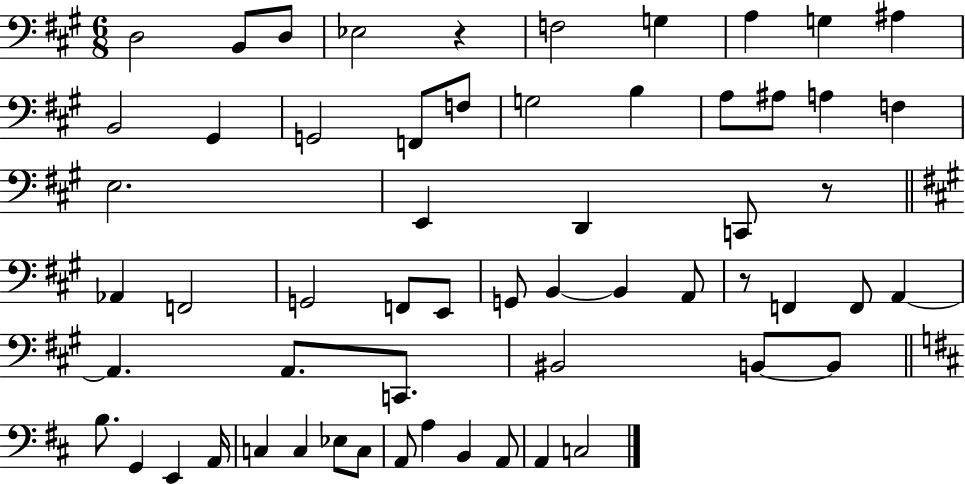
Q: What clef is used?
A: bass